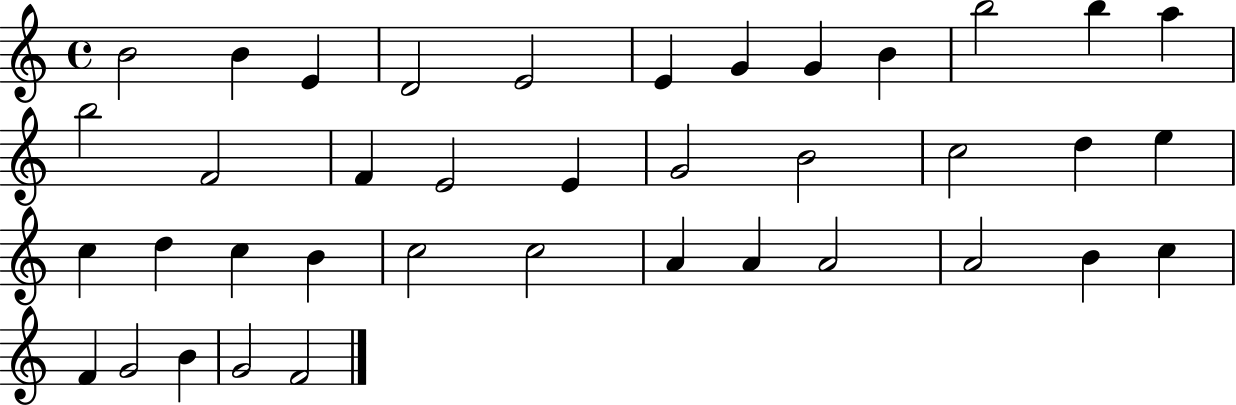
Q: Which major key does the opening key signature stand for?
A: C major